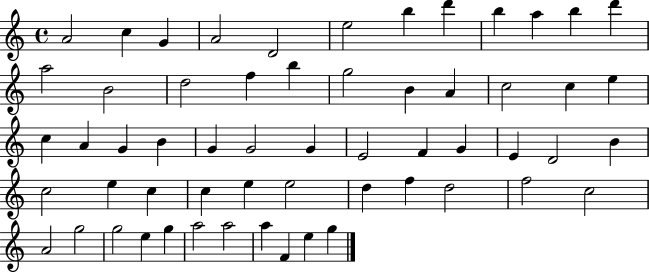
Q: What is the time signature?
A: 4/4